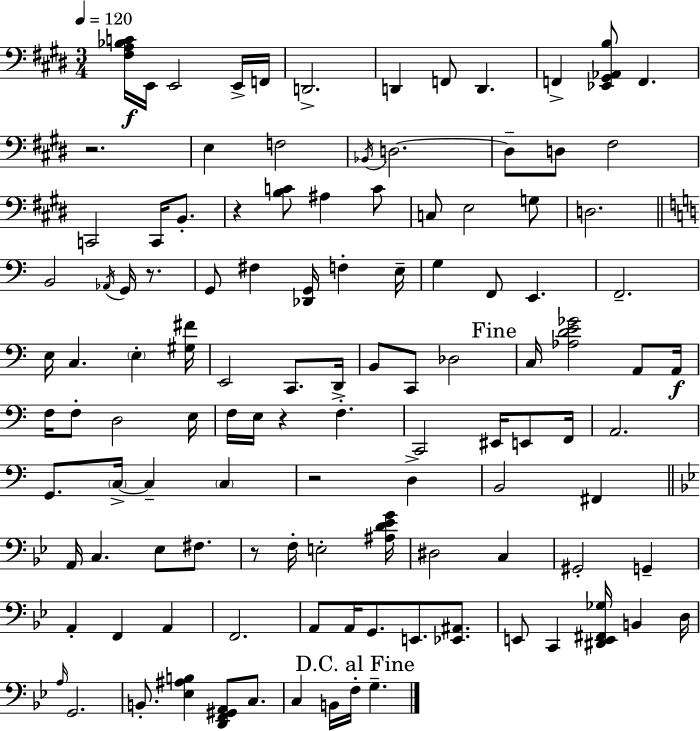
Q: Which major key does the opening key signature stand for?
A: E major